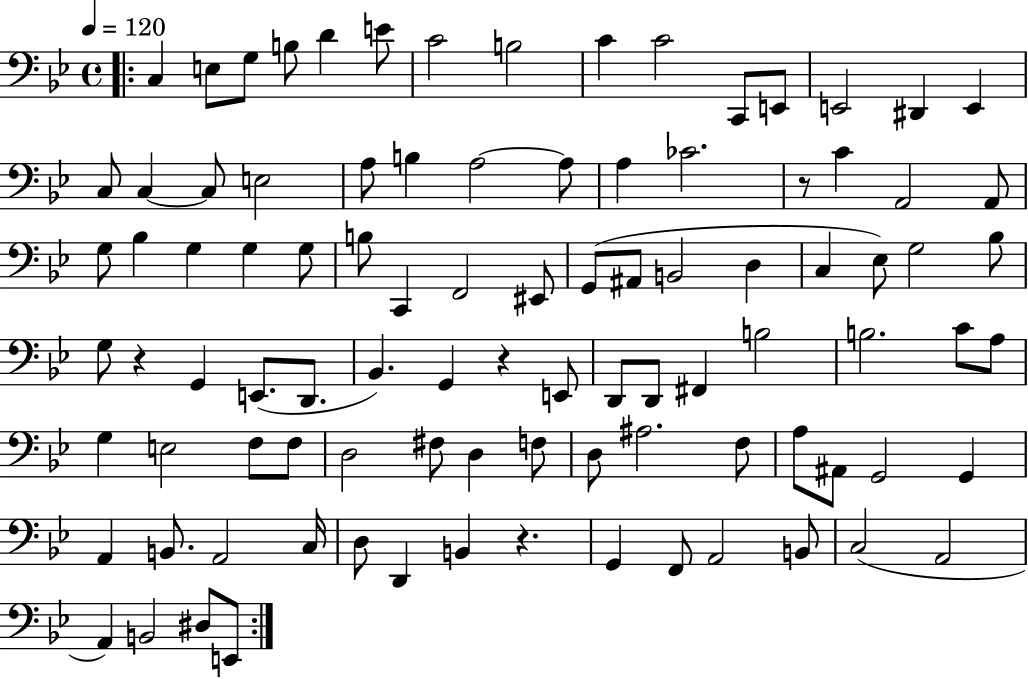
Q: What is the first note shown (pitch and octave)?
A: C3